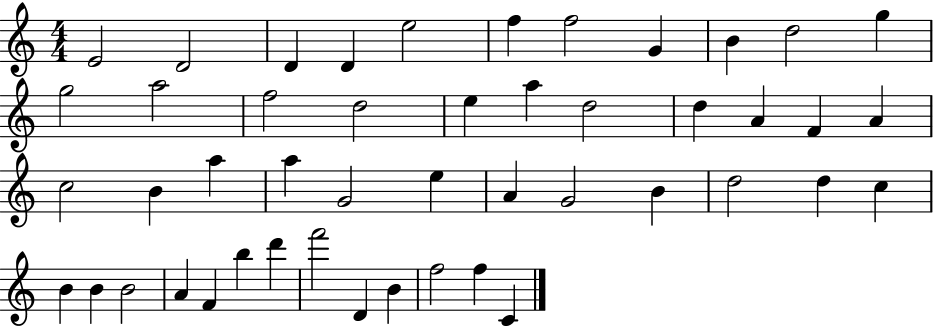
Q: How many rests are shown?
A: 0